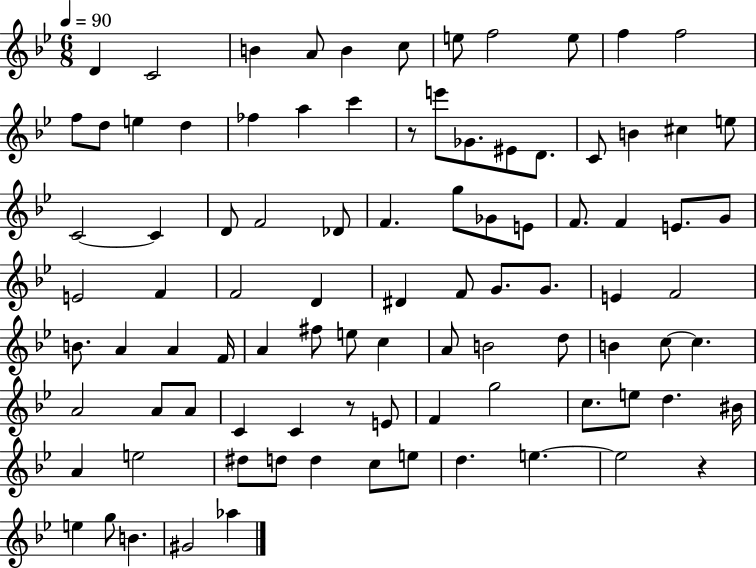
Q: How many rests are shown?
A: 3